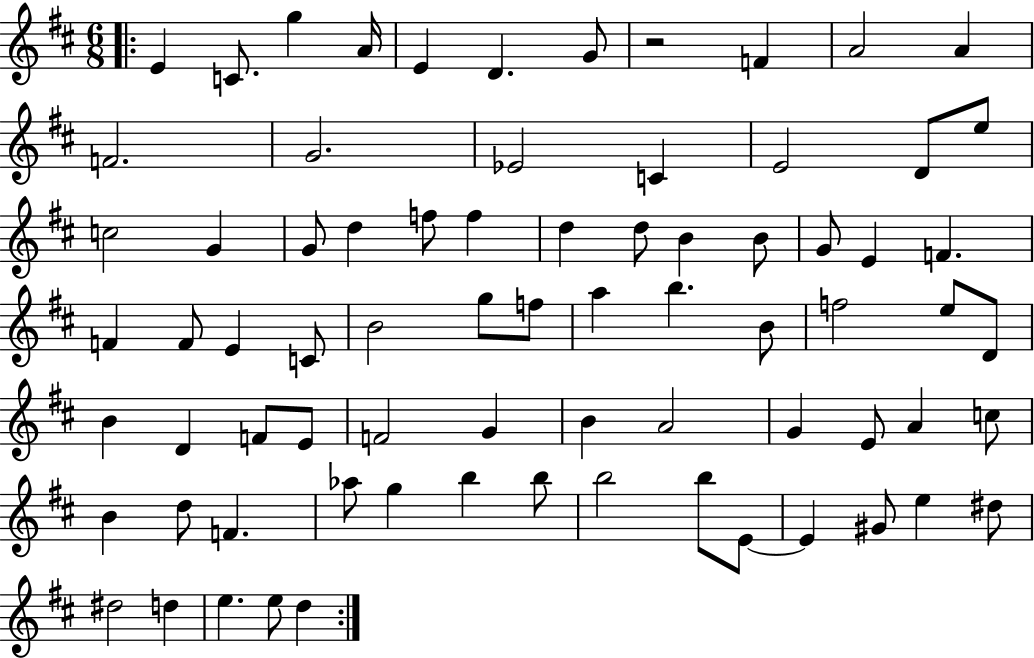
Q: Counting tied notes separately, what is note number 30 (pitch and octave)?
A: F4